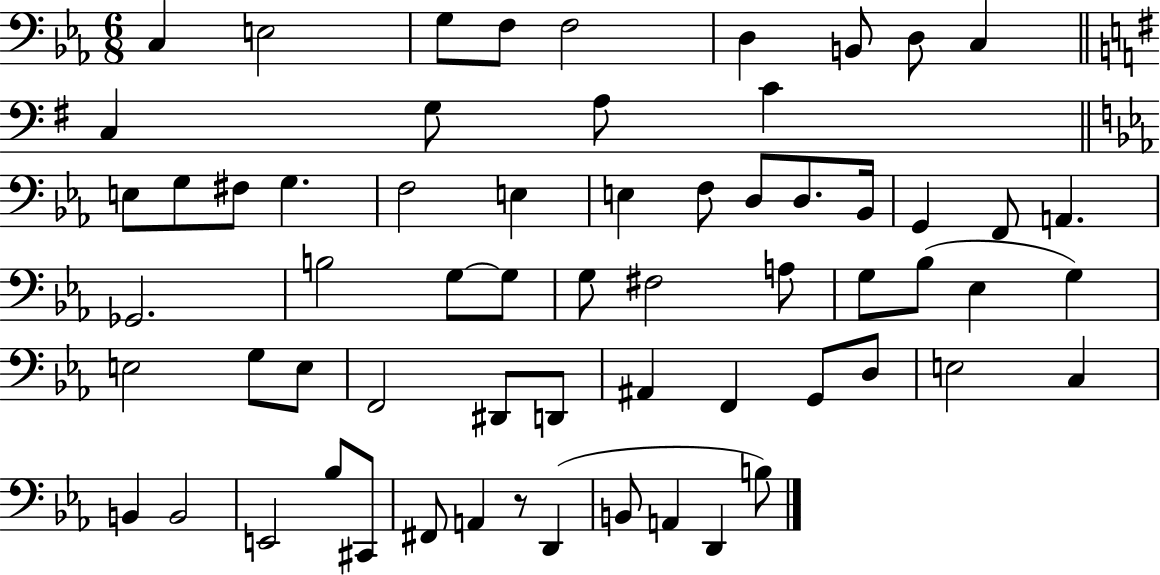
C3/q E3/h G3/e F3/e F3/h D3/q B2/e D3/e C3/q C3/q G3/e A3/e C4/q E3/e G3/e F#3/e G3/q. F3/h E3/q E3/q F3/e D3/e D3/e. Bb2/s G2/q F2/e A2/q. Gb2/h. B3/h G3/e G3/e G3/e F#3/h A3/e G3/e Bb3/e Eb3/q G3/q E3/h G3/e E3/e F2/h D#2/e D2/e A#2/q F2/q G2/e D3/e E3/h C3/q B2/q B2/h E2/h Bb3/e C#2/e F#2/e A2/q R/e D2/q B2/e A2/q D2/q B3/e